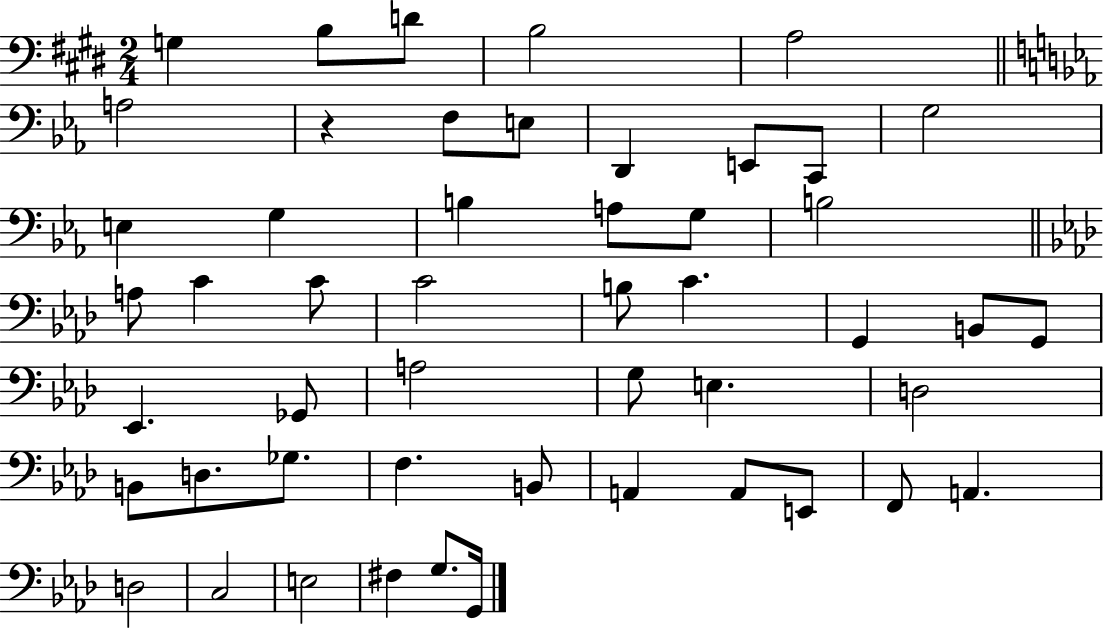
{
  \clef bass
  \numericTimeSignature
  \time 2/4
  \key e \major
  g4 b8 d'8 | b2 | a2 | \bar "||" \break \key ees \major a2 | r4 f8 e8 | d,4 e,8 c,8 | g2 | \break e4 g4 | b4 a8 g8 | b2 | \bar "||" \break \key aes \major a8 c'4 c'8 | c'2 | b8 c'4. | g,4 b,8 g,8 | \break ees,4. ges,8 | a2 | g8 e4. | d2 | \break b,8 d8. ges8. | f4. b,8 | a,4 a,8 e,8 | f,8 a,4. | \break d2 | c2 | e2 | fis4 g8. g,16 | \break \bar "|."
}